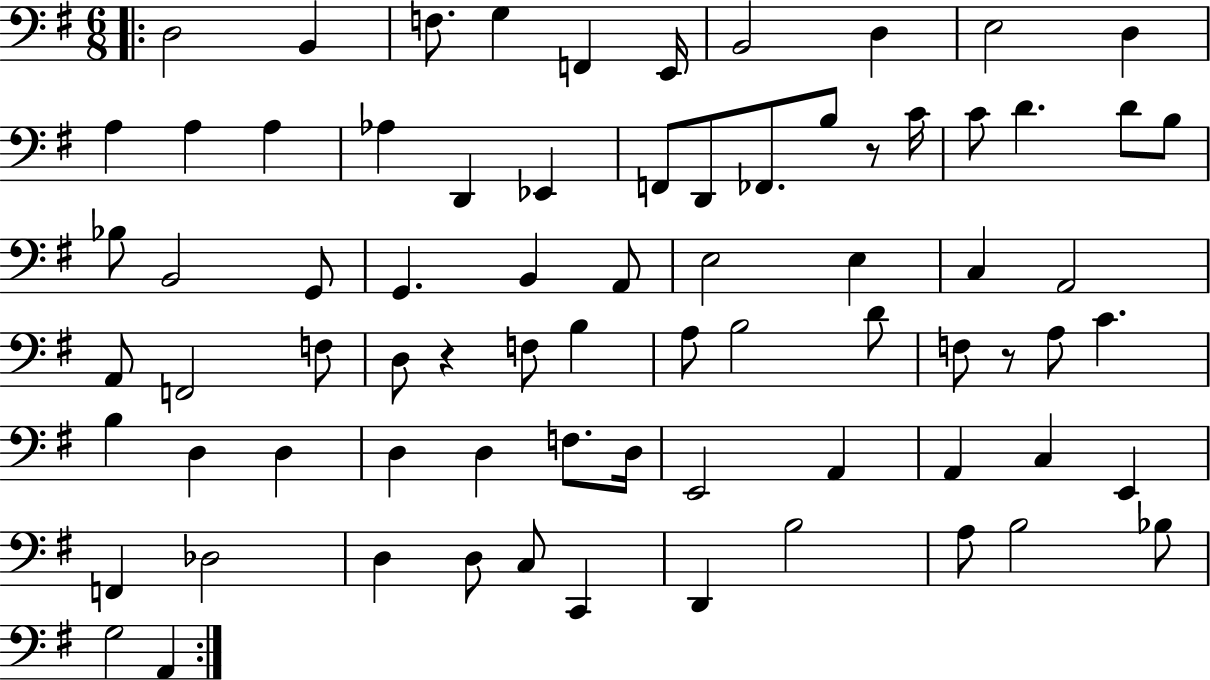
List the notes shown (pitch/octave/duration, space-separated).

D3/h B2/q F3/e. G3/q F2/q E2/s B2/h D3/q E3/h D3/q A3/q A3/q A3/q Ab3/q D2/q Eb2/q F2/e D2/e Fb2/e. B3/e R/e C4/s C4/e D4/q. D4/e B3/e Bb3/e B2/h G2/e G2/q. B2/q A2/e E3/h E3/q C3/q A2/h A2/e F2/h F3/e D3/e R/q F3/e B3/q A3/e B3/h D4/e F3/e R/e A3/e C4/q. B3/q D3/q D3/q D3/q D3/q F3/e. D3/s E2/h A2/q A2/q C3/q E2/q F2/q Db3/h D3/q D3/e C3/e C2/q D2/q B3/h A3/e B3/h Bb3/e G3/h A2/q